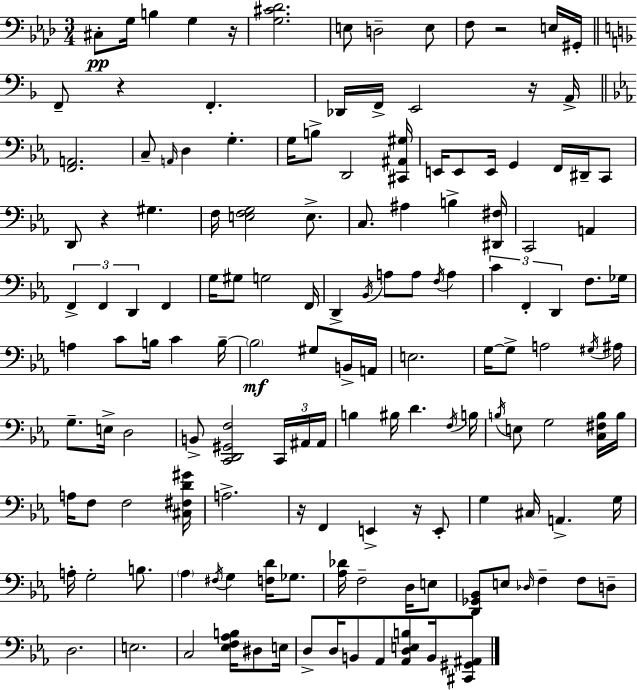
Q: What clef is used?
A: bass